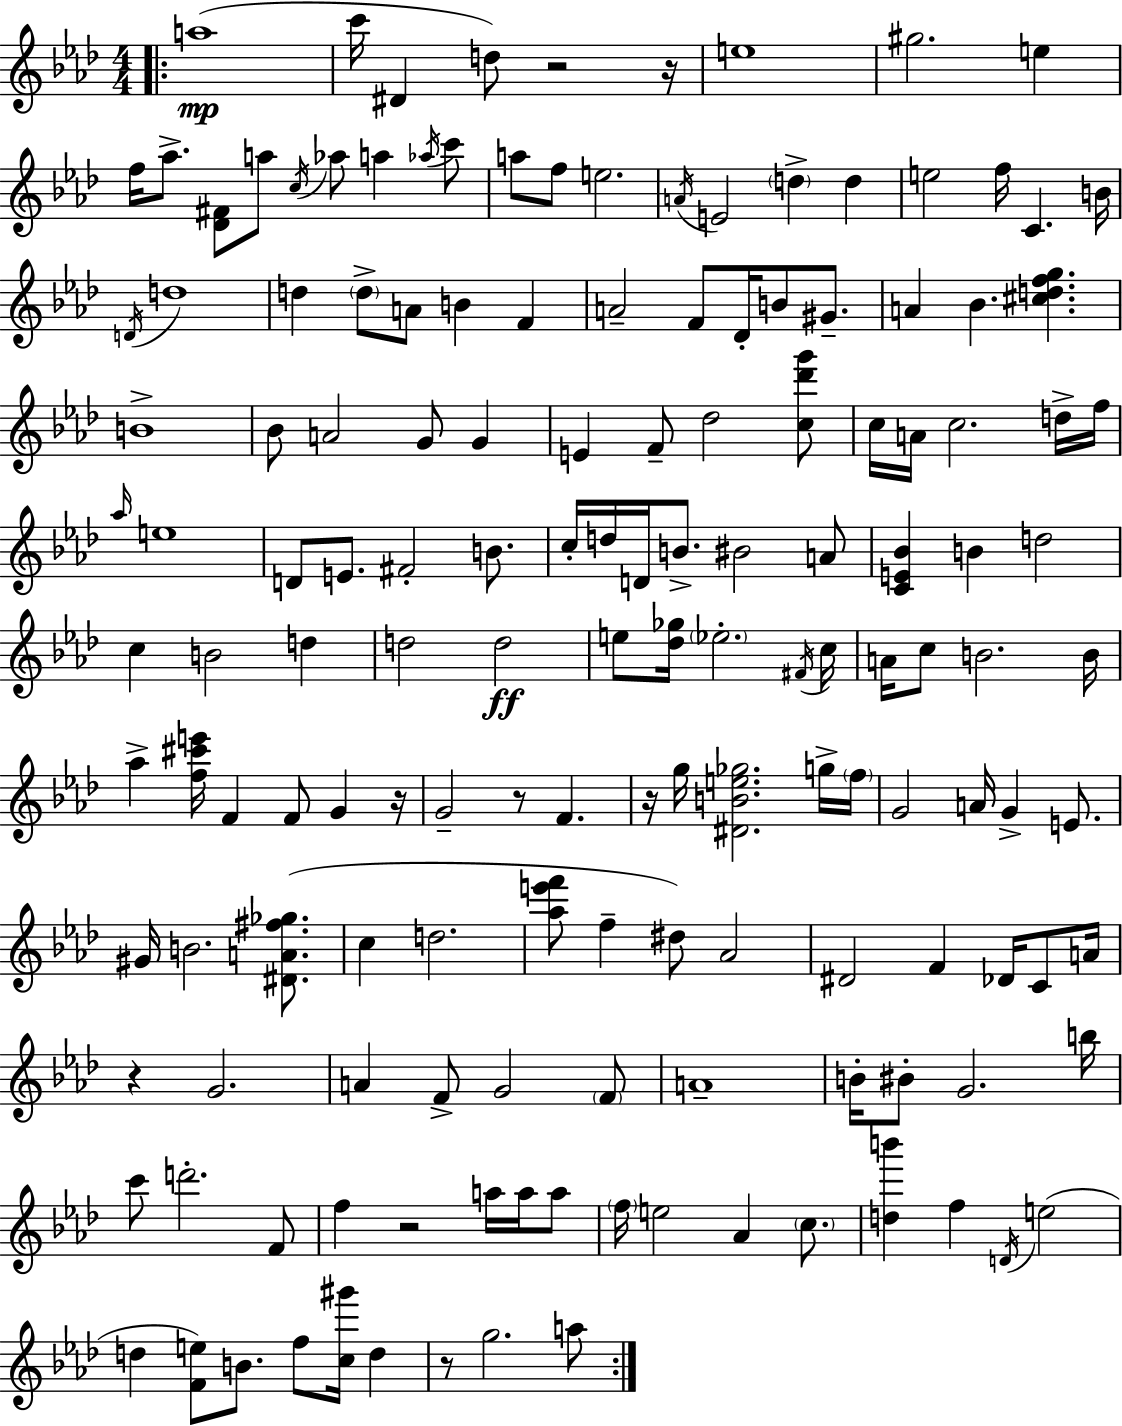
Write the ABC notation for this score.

X:1
T:
M:4/4
L:1/8
K:Ab
|: (!mp!=a8 | c'/2 ^D2 =d) z4 z/2 | =e8 | ^g6 =e2 |
f/2 !accent!a3/2 [D^F] =a {/c/2} _a =a2 {/_a/2} c' | =a f =e6 | {/=A/2} =E4 !accent!=d2 =d2 | =e4 f/2 C3 =B/2 |
{/=D/2} =d8 | =d2 !accent!=d =A =B2 F2 | !tenuto!=A4 F .D/2 =B !tenuto!^G3/2 | =A2 B3 [^c=dfg]3 |
!accent!=B8 | B =A4 G G2 | =E2 !tenuto!F d4 [cd'g'] | c/2 =A/2 c6 !accent!=d/2 f/2 |
{a/2} =e8 | =D =E3/2 .^F4 =B3/2 | .c/2 =d/2 =D/2 !accent!=B3/2 ^B4 =A | [C=EB]2 =B2 =d4 |
c2 =B4 =d2 | =d4 !ff!=d4 | =e [d_g]/2 ._e6 {/^F/2} c/2 | =A/2 c =B6 =B/2 |
!accent!a2 [f^c'=e']/2 F2 F G2 z/2 | !tenuto!G4 z F3 | z/2 g/2 [^D=B=e_g]6 !accent!=g/2 f/2 | G4 =A/2 !accent!G2 =E3/2 |
^G/2 =B6 ([^D=A^f_g]3/2 | c2 =d6 | [a=e'f'] !tenuto!f2 ^d) A4 | ^D4 F2 _D/2 C =A/2 |
z2 G6 | =A2 !accent!F G4 F | !tenuto!=A8 | .=B/2 .^B G6 =b/2 |
c' .=d'6 F | f2 z4 =a/2 =a/2 =a | f/2 =e4 A2 c3/2 | [=d=b']2 f2 {/=D/2} (=e4 |
=d2 [F=e]) =B3/2 f [c^g']/2 =d2 | z g6 =a :|